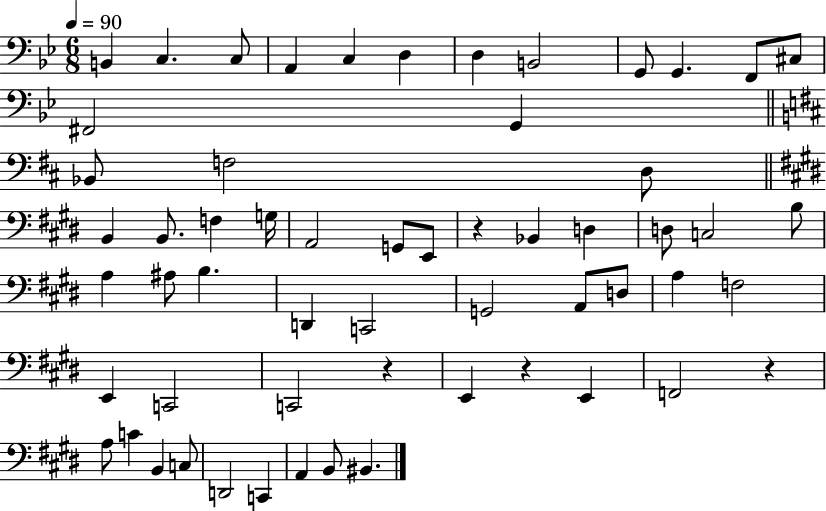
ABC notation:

X:1
T:
M:6/8
L:1/8
Q:1/4=90
K:Bb clef=bass
=B,,2 C,3 C, | A,,2 C,2 D,2 | D,2 =B,,4 | G,, G,,3 F,, ^C, |
^F,,4 G,,2 ||
K:D clef=bass
_B,, =F,4 D, ||
K:E clef=bass
B,,2 B,,3/2 =F,2 =G,/2 | A,,4 =G,, E,, | z2 _B,,2 =D,2 | =D, =C,4 B, |
A,2 ^A, B,3 | =D,,2 =C,,4 | =G,,4 A,, =D, | A,2 =F,4 |
E,,2 =C,,4 | =C,,4 z2 | E,,2 z2 E,,2 | =F,,4 z2 |
A, =C2 B,,2 =C, | =D,,4 =C,,2 | A,,2 B,, ^B,,3 |]